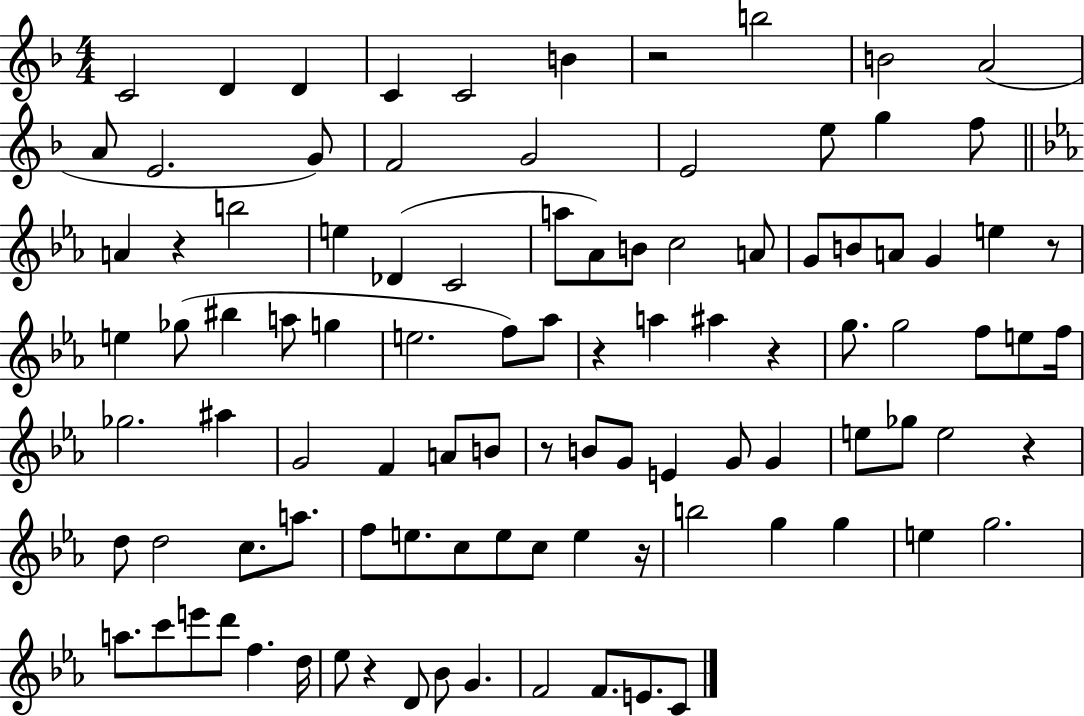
{
  \clef treble
  \numericTimeSignature
  \time 4/4
  \key f \major
  c'2 d'4 d'4 | c'4 c'2 b'4 | r2 b''2 | b'2 a'2( | \break a'8 e'2. g'8) | f'2 g'2 | e'2 e''8 g''4 f''8 | \bar "||" \break \key ees \major a'4 r4 b''2 | e''4 des'4( c'2 | a''8 aes'8) b'8 c''2 a'8 | g'8 b'8 a'8 g'4 e''4 r8 | \break e''4 ges''8( bis''4 a''8 g''4 | e''2. f''8) aes''8 | r4 a''4 ais''4 r4 | g''8. g''2 f''8 e''8 f''16 | \break ges''2. ais''4 | g'2 f'4 a'8 b'8 | r8 b'8 g'8 e'4 g'8 g'4 | e''8 ges''8 e''2 r4 | \break d''8 d''2 c''8. a''8. | f''8 e''8. c''8 e''8 c''8 e''4 r16 | b''2 g''4 g''4 | e''4 g''2. | \break a''8. c'''8 e'''8 d'''8 f''4. d''16 | ees''8 r4 d'8 bes'8 g'4. | f'2 f'8. e'8. c'8 | \bar "|."
}